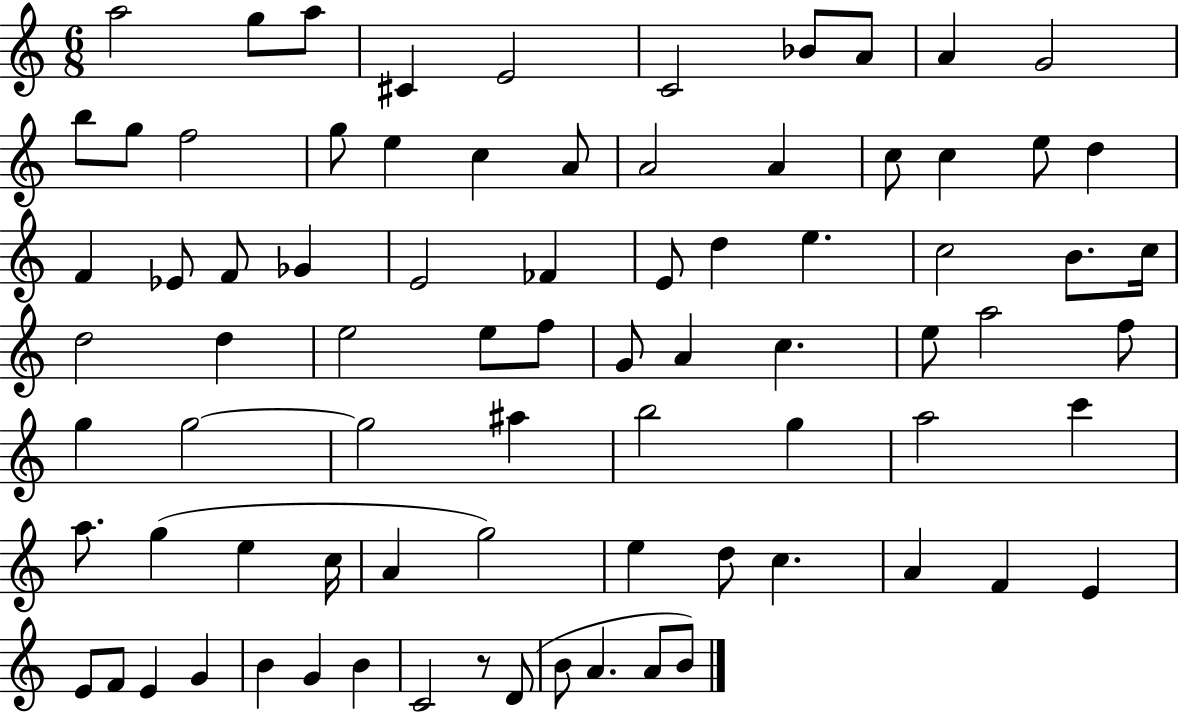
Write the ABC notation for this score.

X:1
T:
M:6/8
L:1/8
K:C
a4 g a | ^C2 E4 | C4 _B A | A2 G4 |
b g f4 | g e2 c2 A | A4 A2 | c c2 e d2 |
F2 _E F _G2 | E4 _F2 | E d2 e3 | c4 B3/2 c/2 |
d4 d2 | e4 e f | G A2 c3 | e a4 f |
g2 g4- | g4 ^a2 | b4 g2 | a4 c'2 |
a3/2 (g2 e2 c/2 | A2 g4) | e2 d c3 | A2 F2 E2 |
E F E2 G2 | B2 G2 B2 | C4 z (D | B A3 A B) |]